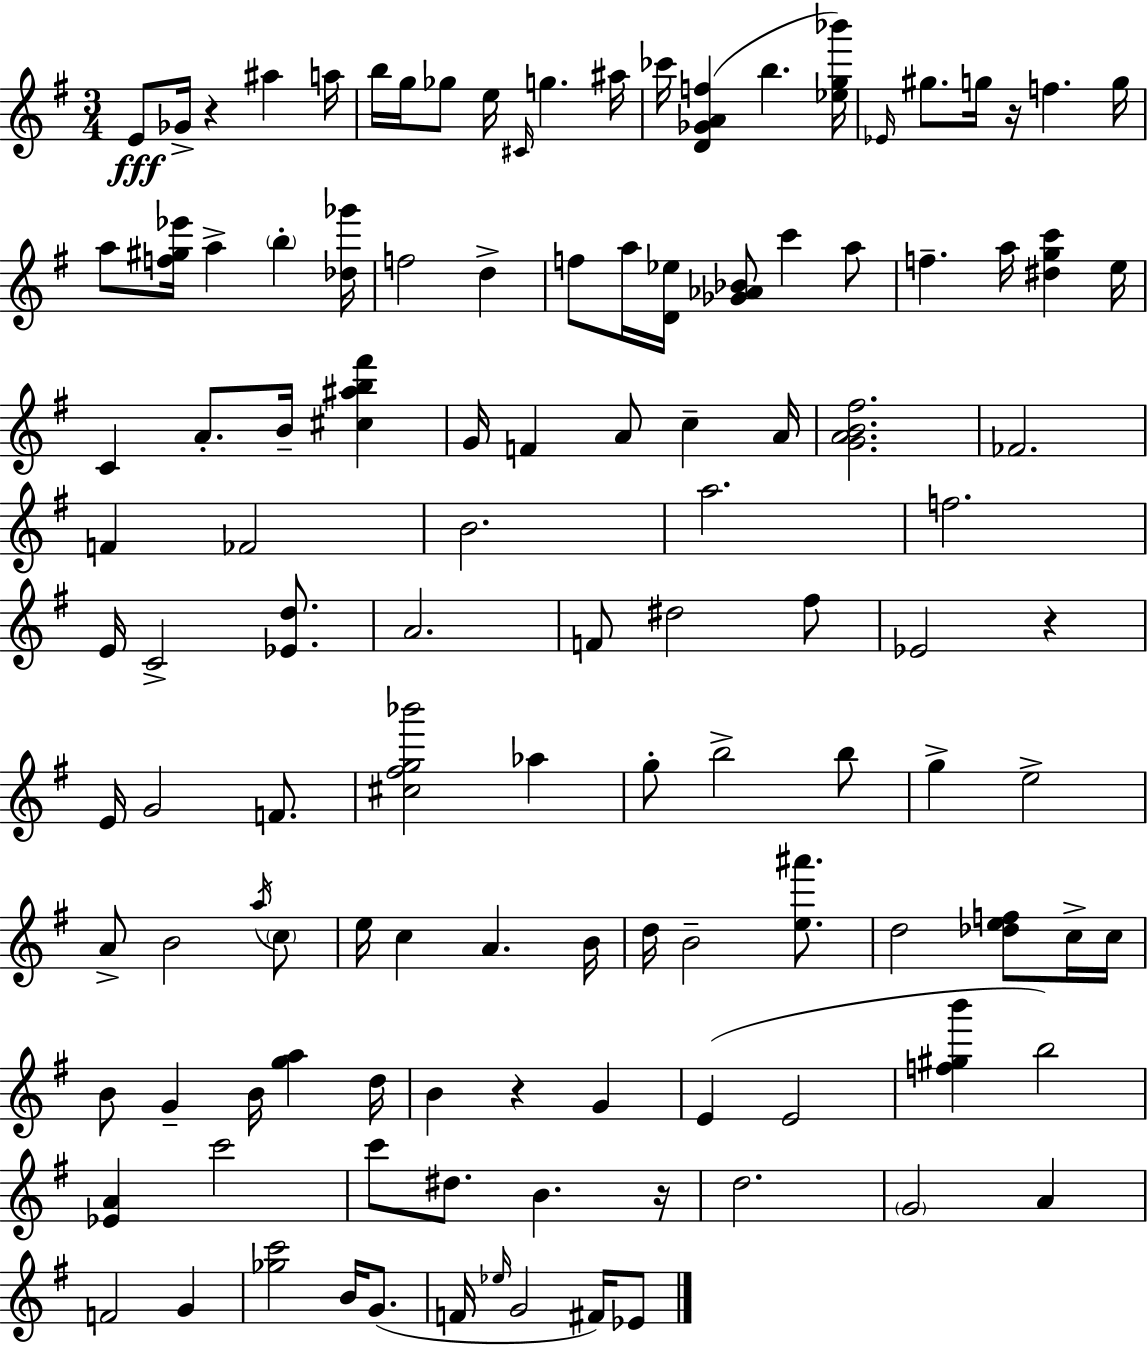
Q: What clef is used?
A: treble